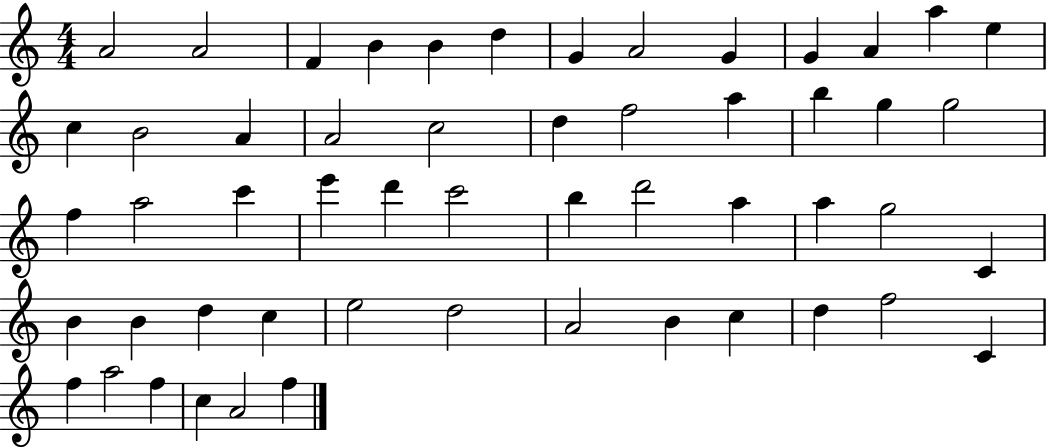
A4/h A4/h F4/q B4/q B4/q D5/q G4/q A4/h G4/q G4/q A4/q A5/q E5/q C5/q B4/h A4/q A4/h C5/h D5/q F5/h A5/q B5/q G5/q G5/h F5/q A5/h C6/q E6/q D6/q C6/h B5/q D6/h A5/q A5/q G5/h C4/q B4/q B4/q D5/q C5/q E5/h D5/h A4/h B4/q C5/q D5/q F5/h C4/q F5/q A5/h F5/q C5/q A4/h F5/q